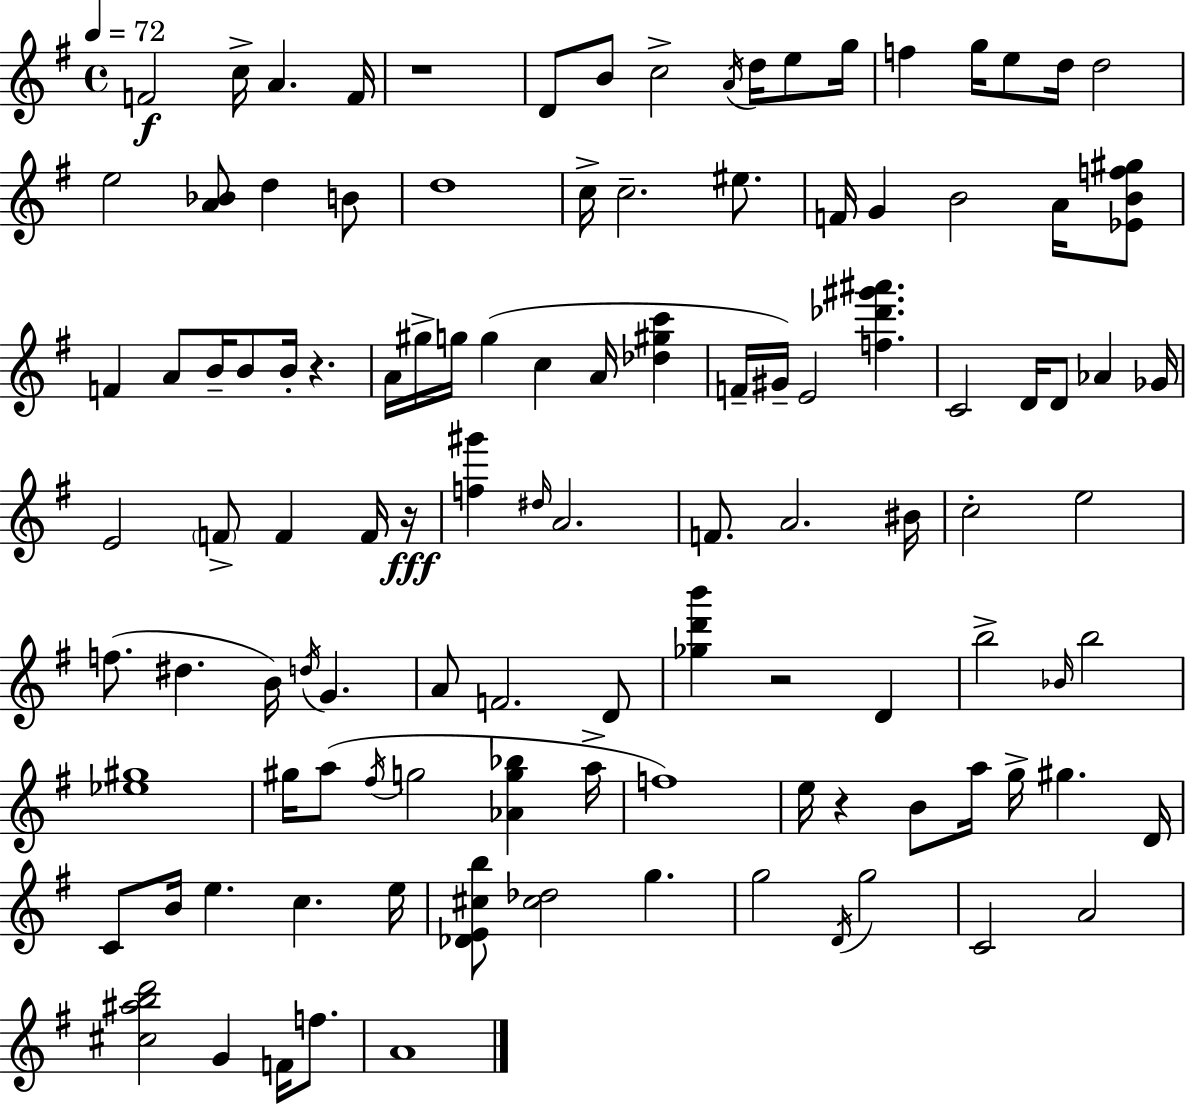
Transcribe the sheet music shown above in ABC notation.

X:1
T:
M:C
L:1/8
Q:1/4=72
K:G
!f!=F4 !accent!c/2 A3 =F/2 | z8 | D B !accent!c4 {/A/2} d/2 e g/2 | =f2 g/2 e d/2 d4 |
e4 [A_B] d2 =B | d8 | !accent!c/2 !tenuto!c6 ^e3/2 | =F/2 G2 B4 A/2 [_EB=f^g] |
=F2 A !tenuto!B/2 B .B/2 z3 | A/2 !accent!^g/2 =g/2 (=g2 c2 A/2 [_d^gc']2 | !tenuto!=F/2 !tenuto!^G/2) E4 [=f_d'^g'^a']3 | C4 D/2 D _A2 _G/2 |
E4 !accent!=F =F2 =F/2 !fff!z/2 | [=f^g']2 {^d/2} A6 | =F3/2 A6 ^B/2 | .c4 e4 |
(=f3/2 ^d3 B/2) {/=d/2} G3 | A =F6 D | [_gd'b']2 z4 D2 | !accent!b4 {_B/2} =b4 |
[_e^g]8 | ^g/2 (a {/f/2} =g4 [_A=g_b]2 !accent!=a/2 | =f8) | e/2 z2 B a/2 !accent!g/2 ^g3 D/2 |
C B/2 e3 c3 e/2 | [_DE^cb] [^c_d]4 g3 | g4 {/D/2} g4 | C4 A4 |
[^c^abd']4 G2 =F/2 =f3/2 | A8 |]